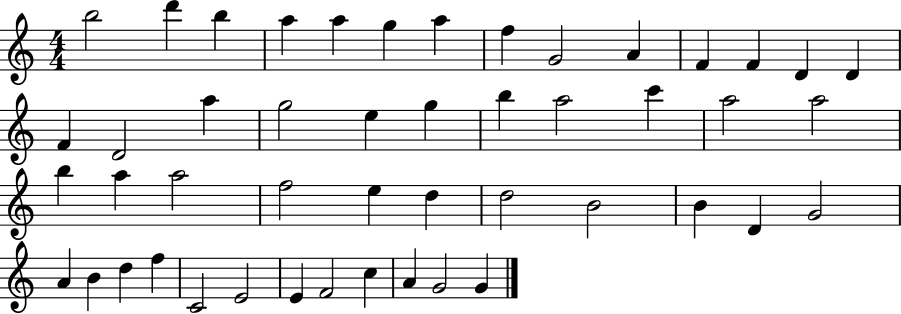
{
  \clef treble
  \numericTimeSignature
  \time 4/4
  \key c \major
  b''2 d'''4 b''4 | a''4 a''4 g''4 a''4 | f''4 g'2 a'4 | f'4 f'4 d'4 d'4 | \break f'4 d'2 a''4 | g''2 e''4 g''4 | b''4 a''2 c'''4 | a''2 a''2 | \break b''4 a''4 a''2 | f''2 e''4 d''4 | d''2 b'2 | b'4 d'4 g'2 | \break a'4 b'4 d''4 f''4 | c'2 e'2 | e'4 f'2 c''4 | a'4 g'2 g'4 | \break \bar "|."
}